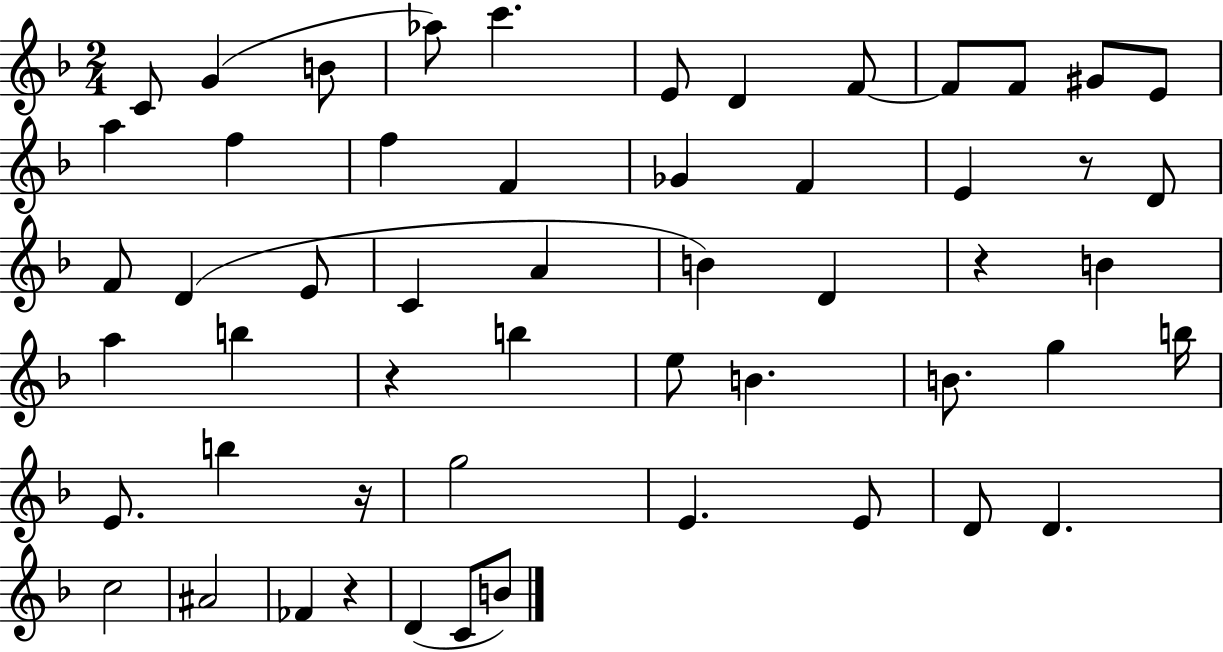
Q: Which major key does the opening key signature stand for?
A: F major